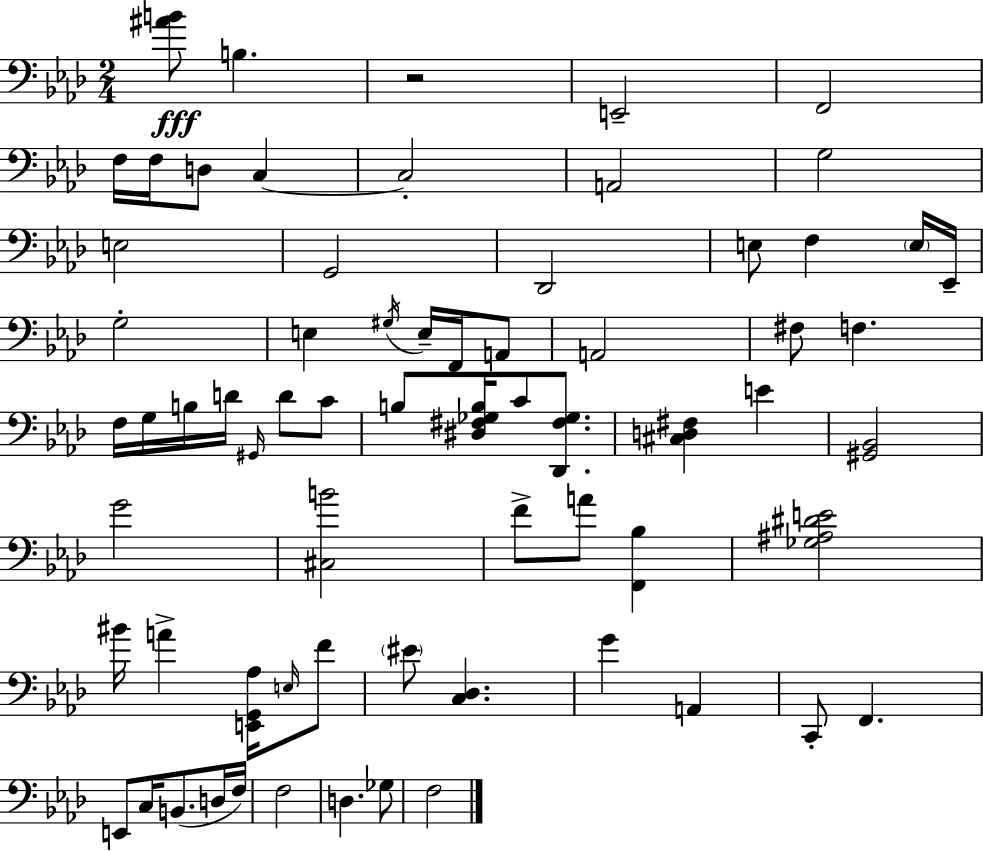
[A#4,B4]/e B3/q. R/h E2/h F2/h F3/s F3/s D3/e C3/q C3/h A2/h G3/h E3/h G2/h Db2/h E3/e F3/q E3/s Eb2/s G3/h E3/q {G#3/s} E3/s F2/s A2/e A2/h F#3/e F3/q. F3/s G3/s B3/s D4/s {G#2/s} D4/e C4/e B3/e [D#3,F#3,Gb3,B3]/s C4/e [Db2,F#3,Gb3]/e. [C#3,D3,F#3]/q E4/q [G#2,Bb2]/h G4/h [C#3,B4]/h F4/e A4/e [F2,Bb3]/q [Gb3,A#3,D#4,E4]/h B#4/s A4/q [E2,G2,Ab3]/s {E3/s} F4/e E#4/e [C3,Db3]/q. G4/q A2/q C2/e F2/q. E2/e C3/s B2/e. D3/s F3/s F3/h D3/q. Gb3/e F3/h